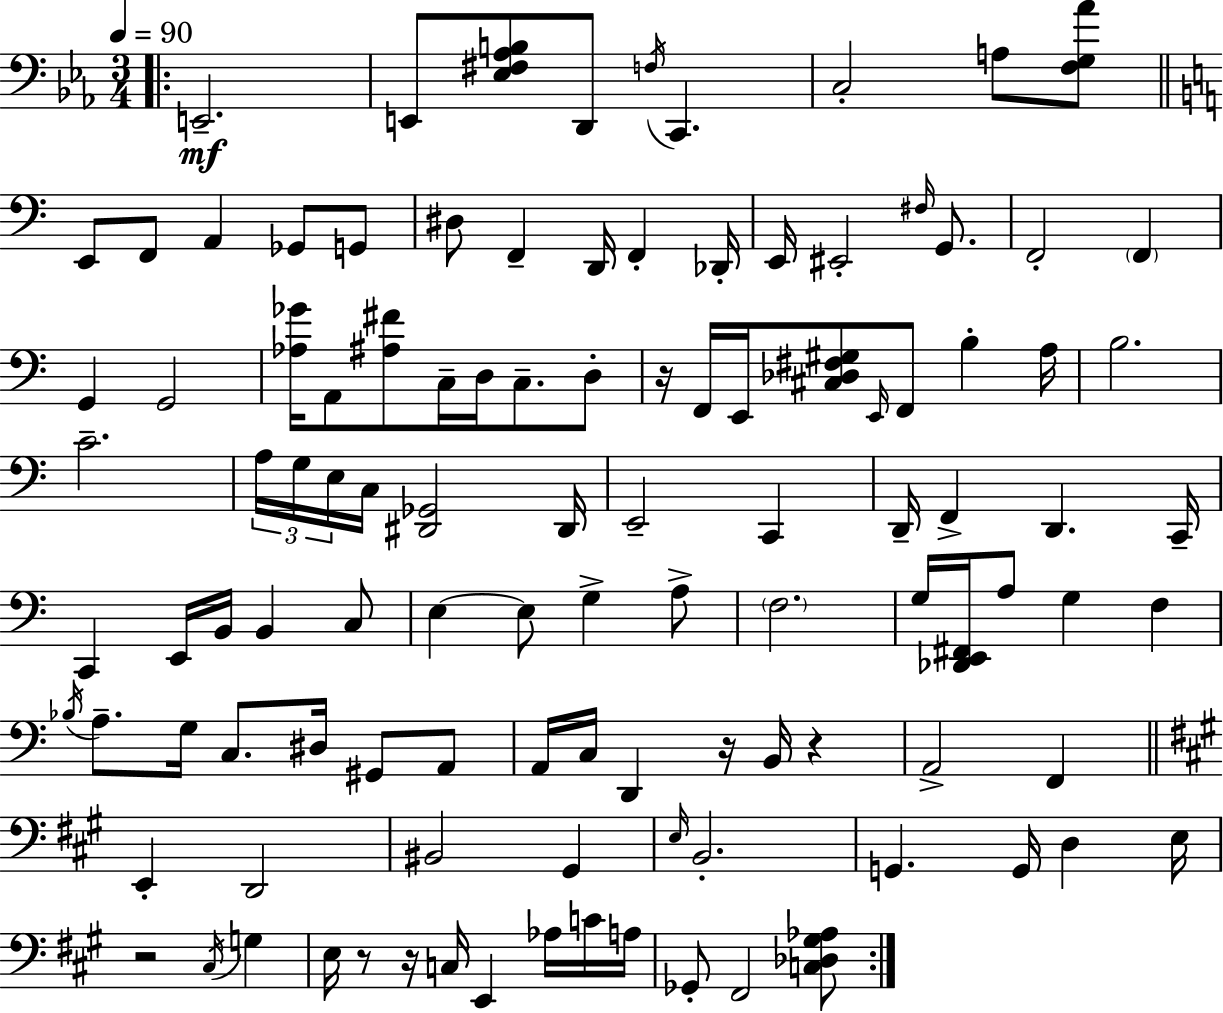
X:1
T:
M:3/4
L:1/8
Q:1/4=90
K:Cm clef=bass
|: !mf!!tenuto!=E,,6 | =E,, [_E,^F,A,=B,] D,, {/=F,/2} C,,3 | .C,4 =A, [F,G,_A] ||
K:Am clef=bass
E,, F,, A,,2 _G,, =G,, | ^D, !tenuto!F,,2 =D,,/2 .F,,2 ._D,,/2 | E,,/2 .^E,,4 {^F,/2} G,,3/2 | .F,,4 F,,2 |
G,,2 G,,4 | [_A,_G]/2 =A,, [^A,^F] !tenuto!C,/2 D,/2 !tenuto!C,3/2 .D, | z/2 F,,/2 E,,/2 [^C,_D,^F,^G,] {E,,/2} =F,, .B,2 A,/2 | B,6 |
!tenuto!C6 | (3A,/2 G,/2 E,/2 C,/2 [^D,,_G,,]4 ^D,,/2 | !tenuto!E,,4 C,,2 | !tenuto!D,,/2 !accent!F,,2 D,,3 !tenuto!C,,/2 |
C,,2 E,,/2 B,,/2 B,,2 C, | E,2- E, !accent!G,2 !accent!A, | F,6 | G,/2 [_D,,E,,^F,,]/2 A, G,2 =F,2 |
{/_B,/2} !tenuto!A,3/2 G,/2 C,3/2 ^D,/2 ^G,, A,, | A,,/2 C,/2 D,,2 z/2 B,,/2 z2 | !accent!A,,4 F,,2 ||
K:A clef=bass
.E,,2 D,,4 | ^B,,4 G,,2 | {E,/2} .B,,6 | =G,,3 =G,,/2 D,2 E,/2 |
z4 {/C,/2} =G,2 | E,/2 z z/2 =C,/2 E,,2 _A,/2 =C/2 =A,/2 | ._G,, F,,4 [=C,_D,^G,_A,] :|